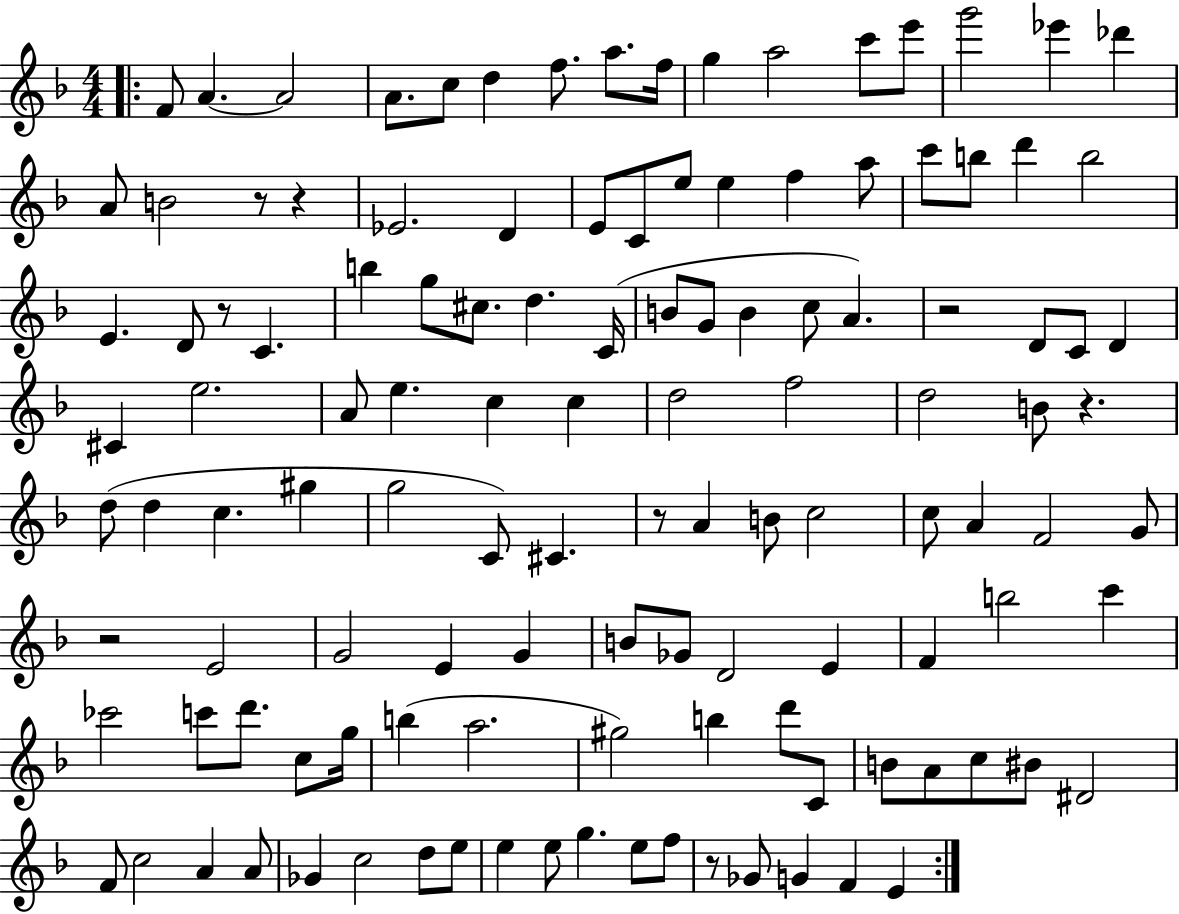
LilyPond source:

{
  \clef treble
  \numericTimeSignature
  \time 4/4
  \key f \major
  \repeat volta 2 { \bar ".|:" f'8 a'4.~ a'2 | a'8. c''8 d''4 f''8. a''8. f''16 | g''4 a''2 c'''8 e'''8 | g'''2 ees'''4 des'''4 | \break a'8 b'2 r8 r4 | ees'2. d'4 | e'8 c'8 e''8 e''4 f''4 a''8 | c'''8 b''8 d'''4 b''2 | \break e'4. d'8 r8 c'4. | b''4 g''8 cis''8. d''4. c'16( | b'8 g'8 b'4 c''8 a'4.) | r2 d'8 c'8 d'4 | \break cis'4 e''2. | a'8 e''4. c''4 c''4 | d''2 f''2 | d''2 b'8 r4. | \break d''8( d''4 c''4. gis''4 | g''2 c'8) cis'4. | r8 a'4 b'8 c''2 | c''8 a'4 f'2 g'8 | \break r2 e'2 | g'2 e'4 g'4 | b'8 ges'8 d'2 e'4 | f'4 b''2 c'''4 | \break ces'''2 c'''8 d'''8. c''8 g''16 | b''4( a''2. | gis''2) b''4 d'''8 c'8 | b'8 a'8 c''8 bis'8 dis'2 | \break f'8 c''2 a'4 a'8 | ges'4 c''2 d''8 e''8 | e''4 e''8 g''4. e''8 f''8 | r8 ges'8 g'4 f'4 e'4 | \break }
}